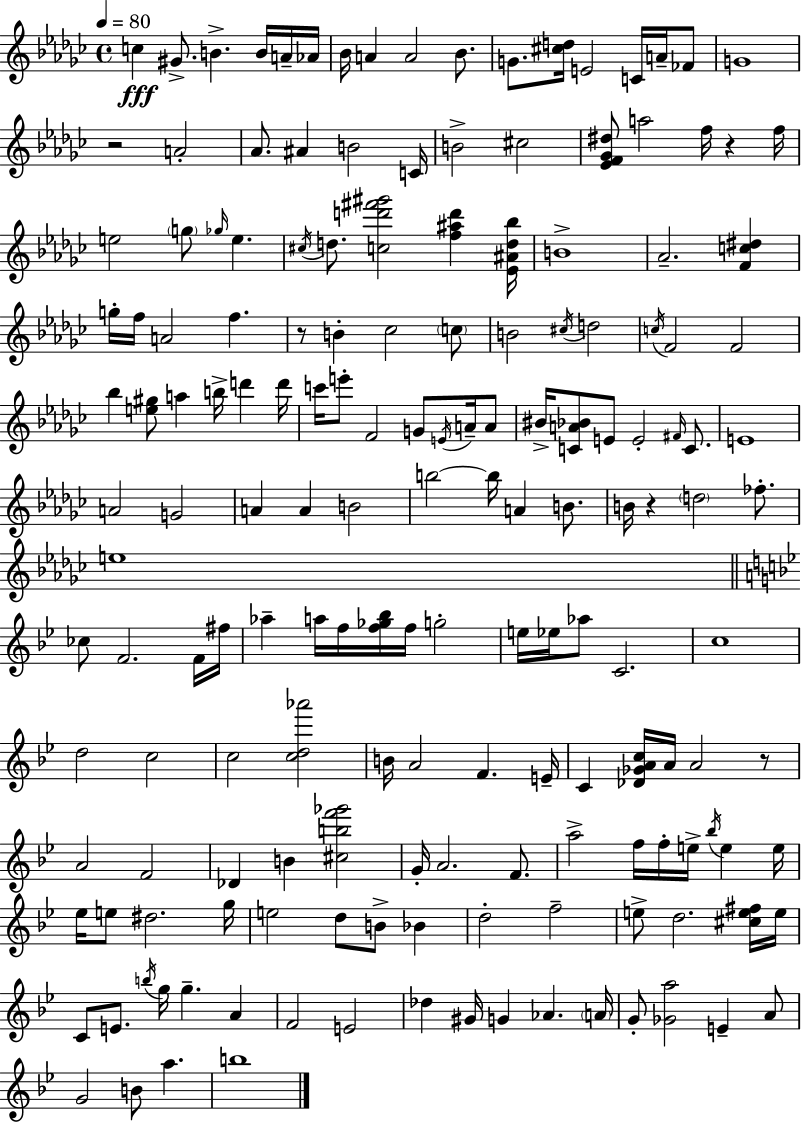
X:1
T:
M:C
L:1/8
Q:1/4=80
K:Ebm
!fff!=c2 !accent!^G3/2 !accent!=B3 =B/2 !tenuto!=A/2 _A/2 | B/2 =A2 =A4 B3/2 | =G3/2 [^c=d]/2 =E4 =C/2 !tenuto!=A/2 _F | =G8 |
z4 .=A4 | A3/2 ^A2 =B4 =C/2 | !accent!=B4 ^c4 | [EFG^d] =a4 f/2 z2 f/2 |
=e4 =g {_g/2} =e3 | {/^c/2} =d3/2 [=c=d'^f'^g']4 [=f^a=d']2 [E^A=db]/2 | !accent!=B8 | !tenuto!A6 [F=c^d]2 |
.=g/2 f/2 =A4 f3 | z .=B2 c4 =c | =B4 {/^c/2} =d4 | {/=c/2} F4 F4 |
b2 [=e^g] =a2 !accent!=b/2 =d'2 =d'/2 | =c'/2 .=e' F4 =G {/=E/2} !tenuto!=A/2 =A | !accent!^B/2 [=C=A_B] =E .=E4 {^F/2} =C3/2 | =E8 |
=A4 =G4 | =A2 =A2 =B4 | =b4- =b/2 =A2 =B3/2 | =B/2 z2 =d4 ._f3/2 |
=e8 ||
K:Bb
_c F6 F/2 ^f/2 | !tenuto!_a2 =a/2 f/2 [f_gb]/2 f/2 .=g4 | =e/2 _e/2 _a C6 | c8 |
d4 c4 | c4 [cd_a']4 | =B/2 A4 F3 !tenuto!=E/2 | C2 [_D_GAc]/2 A/2 A4 z |
A4 F4 | _D2 =B2 [^c=bf'_g']4 | .G/2 A6 F3/2 | !accent!a4 f/2 .f/2 !accent!=e/2 {/b/2} =e2 =e/2 |
e/2 =e ^d6 g/2 | =e4 d !accent!=B _B2 | .d4 !tenuto!f4 | !accent!=e d6 [^c=e^f]/2 =e/2 |
C =E3/2 {/=b/2} g/2 !tenuto!g3 A2 | F4 =E4 | _d2 ^G/2 =G2 _A3 =A/2 | .G [_Ga]4 !tenuto!=E2 A |
G4 =B a3 | =b8 |]